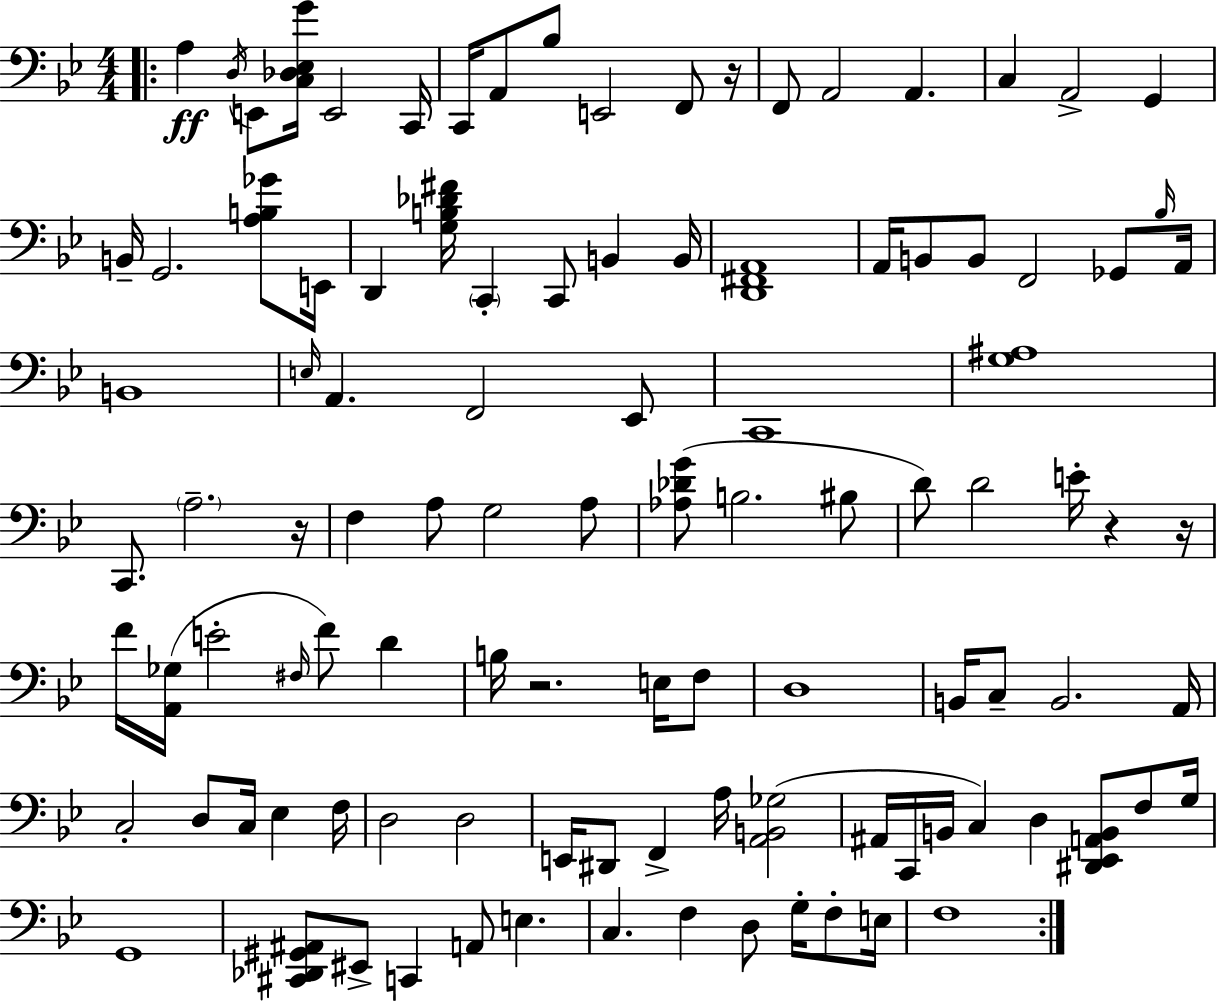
{
  \clef bass
  \numericTimeSignature
  \time 4/4
  \key bes \major
  \repeat volta 2 { \bar ".|:" a4\ff \acciaccatura { d16 } e,8 <c des ees g'>16 e,2 c,16 | c,16 a,8 bes8 e,2 f,8 r16 | f,8 a,2 a,4. | c4 a,2-> g,4 | \break b,16-- g,2. <a b ges'>8 e,16 | d,4 <g b des' fis'>16 \parenthesize c,4-. c,8 b,4 b,16 | <d, fis, a,>1 | a,16 b,8 b,8 f,2 ges,8 \grace { bes16 } a,16 | \break b,1 | \grace { e16 } a,4. f,2 ees,8 | c,1 | <g ais>1 | \break c,8. \parenthesize a2.-- r16 | f4 a8 g2 a8 | <aes des' g'>8( b2. bis8 | d'8) d'2 e'16-. r4 r16 | \break f'16 <a, ges>16( e'2-. \grace { fis16 } f'8) d'4 | b16 r2. e16 f8 | d1 | b,16 c8-- b,2. a,16 | \break c2-. d8 c16 ees4 f16 | d2 d2 | e,16 dis,8 f,4-> a16 <a, b, ges>2( | ais,16 c,16 b,16 c4) d4 <dis, ees, a, b,>8 f8 g16 | \break g,1 | <cis, des, gis, ais,>8 eis,8-> c,4 a,8 e4. | c4. f4 d8 g16-. f8-. e16 | f1 | \break }
}